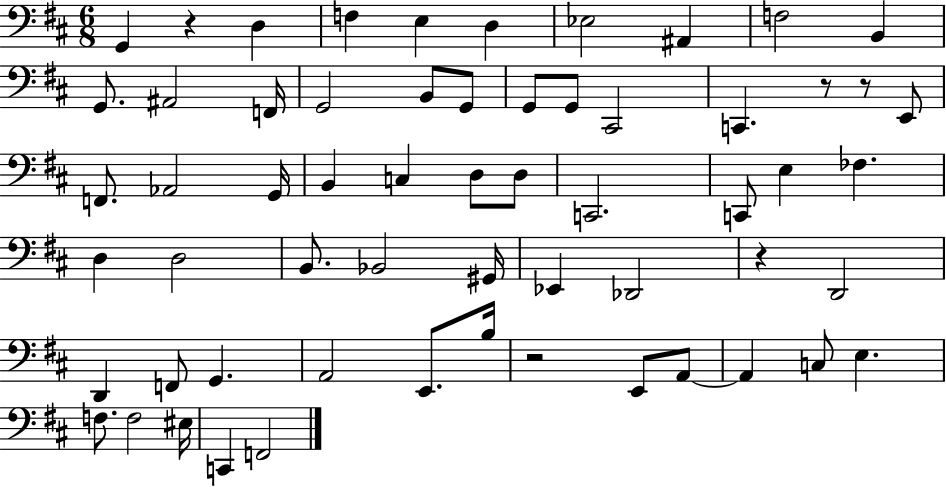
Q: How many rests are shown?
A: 5